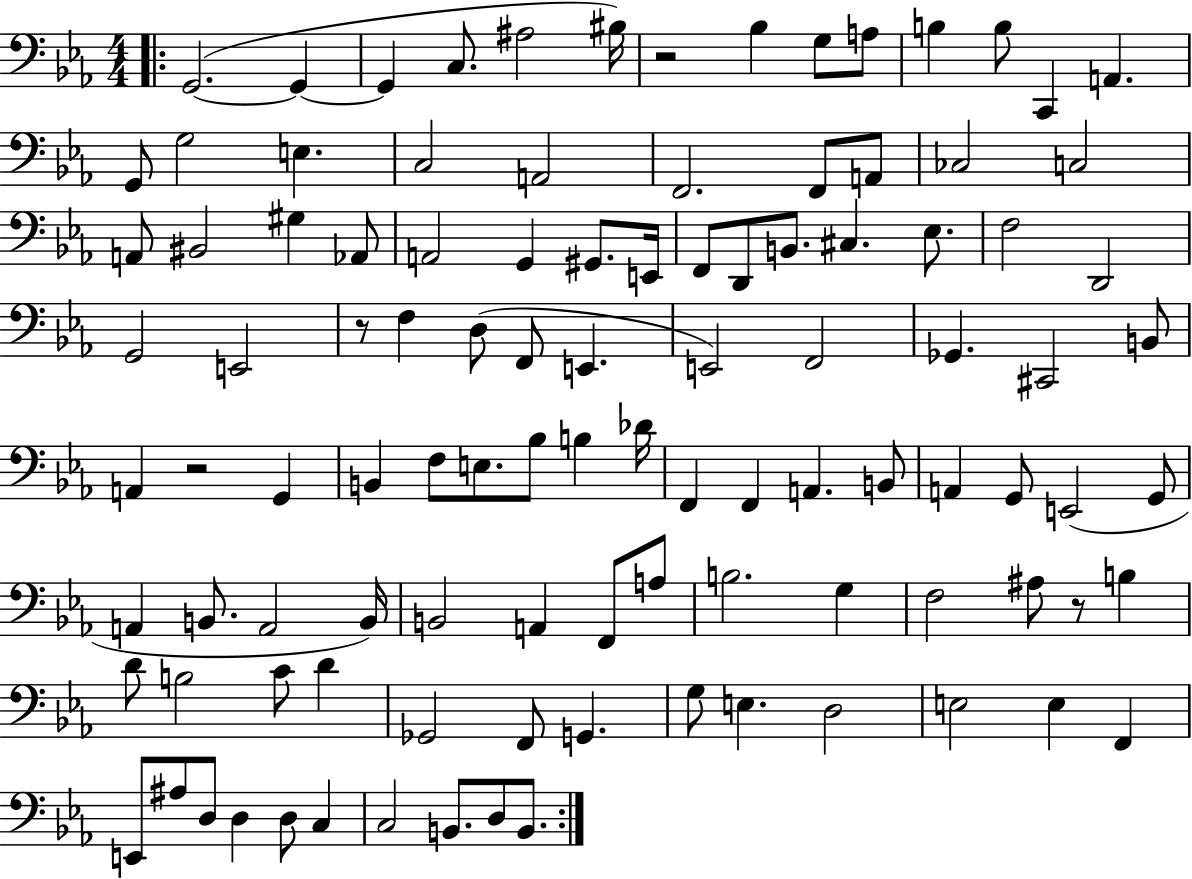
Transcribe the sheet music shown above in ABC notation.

X:1
T:
M:4/4
L:1/8
K:Eb clef=bass
|: (G,,6- G,,2- | G,,2 C,3/2 ^A,4 ^B,/2) | z4 B,2 G, =A, | =B,2 =B, C,,2 =A,,3 |
G,, G,4 =E,3 | C,4 =A,,4 | F,,6 F,, =A,, | _C,4 =C,4 |
=A,, ^B,,4 ^G,2 _A,, | =A,,4 G,,2 ^G,,3/2 =E,,/2 | F,, D,, =B,,3/2 ^C,3 E,3/2 | F,4 D,,4 |
G,,4 =E,,4 | z F,2 (D, F,, =E,,3 | =E,,4) F,,4 | _G,,3 ^C,,4 =B,, |
=A,,2 z4 G,,2 | =B,,2 F, =E,3/2 _B, =B,2 _D/2 | F,,2 F,,2 =A,,3 =B,, | =A,,2 G,, (=E,,4 G,, |
=A,,2 =B,,3/2 =A,,4 =B,,/2) | =B,,4 =A,,2 F,, =A, | =B,6 G,2 | F,4 ^A, z =B,2 |
D =B,4 C D2 | _G,,4 F,, =G,,3 | G, =E,3 D,4 | =E,4 =E,2 F,,2 |
=E,, ^A, D, D,2 D, C,2 | C,4 =B,,3/2 D, =B,,3/2 :|